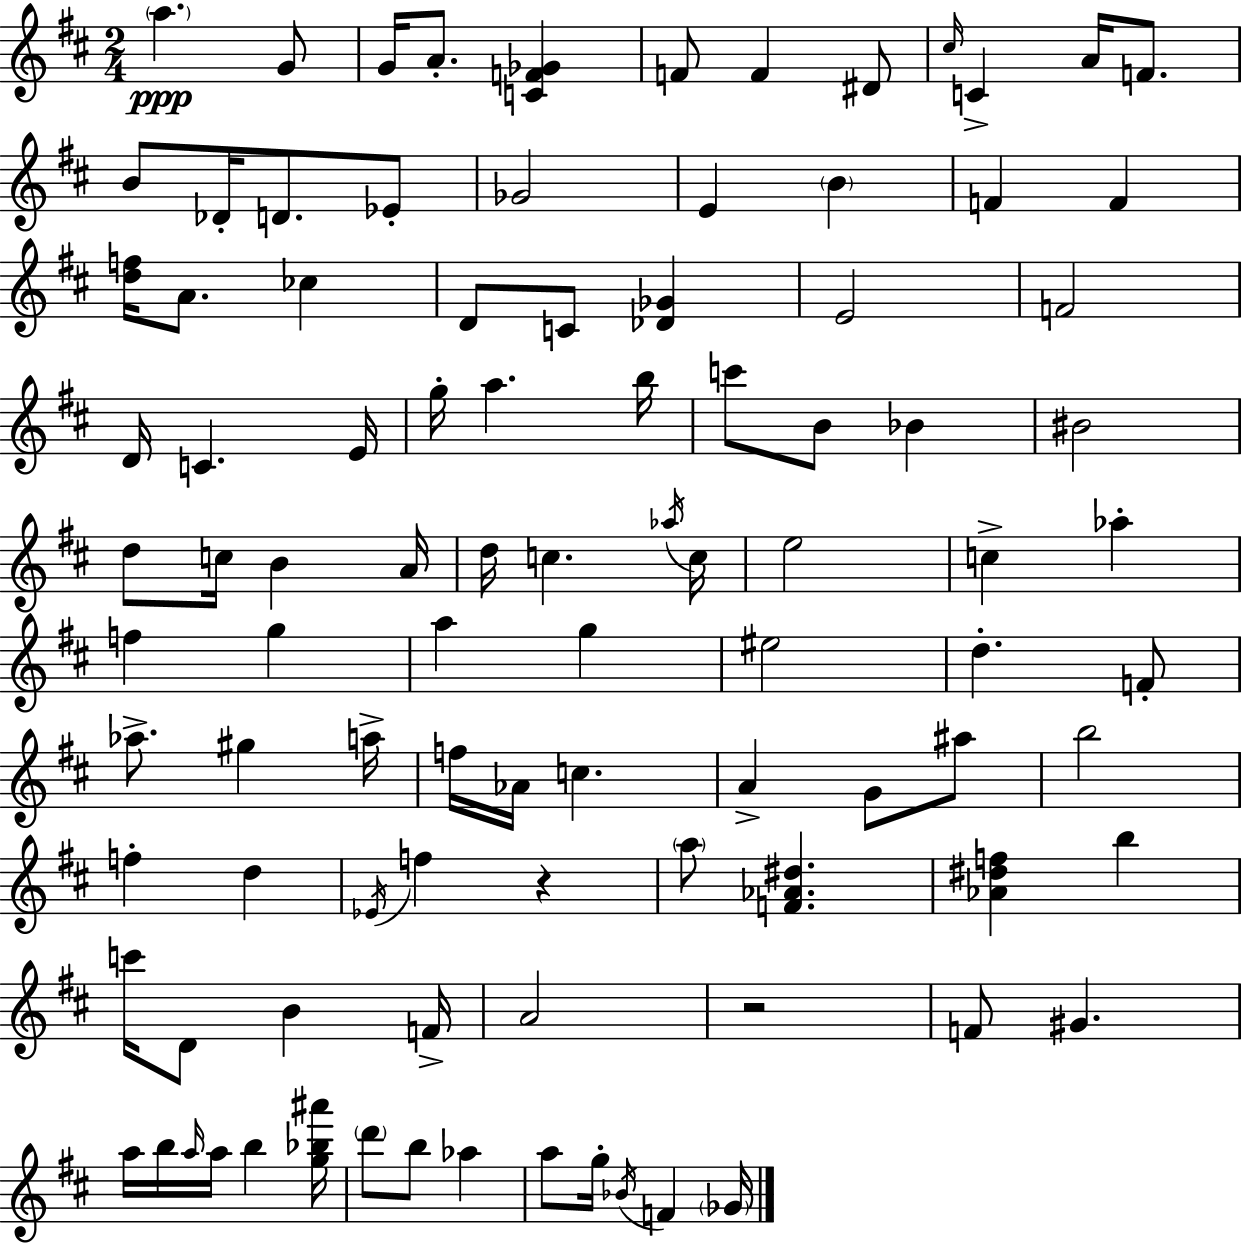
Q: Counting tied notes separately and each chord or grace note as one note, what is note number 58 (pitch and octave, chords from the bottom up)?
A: Ab5